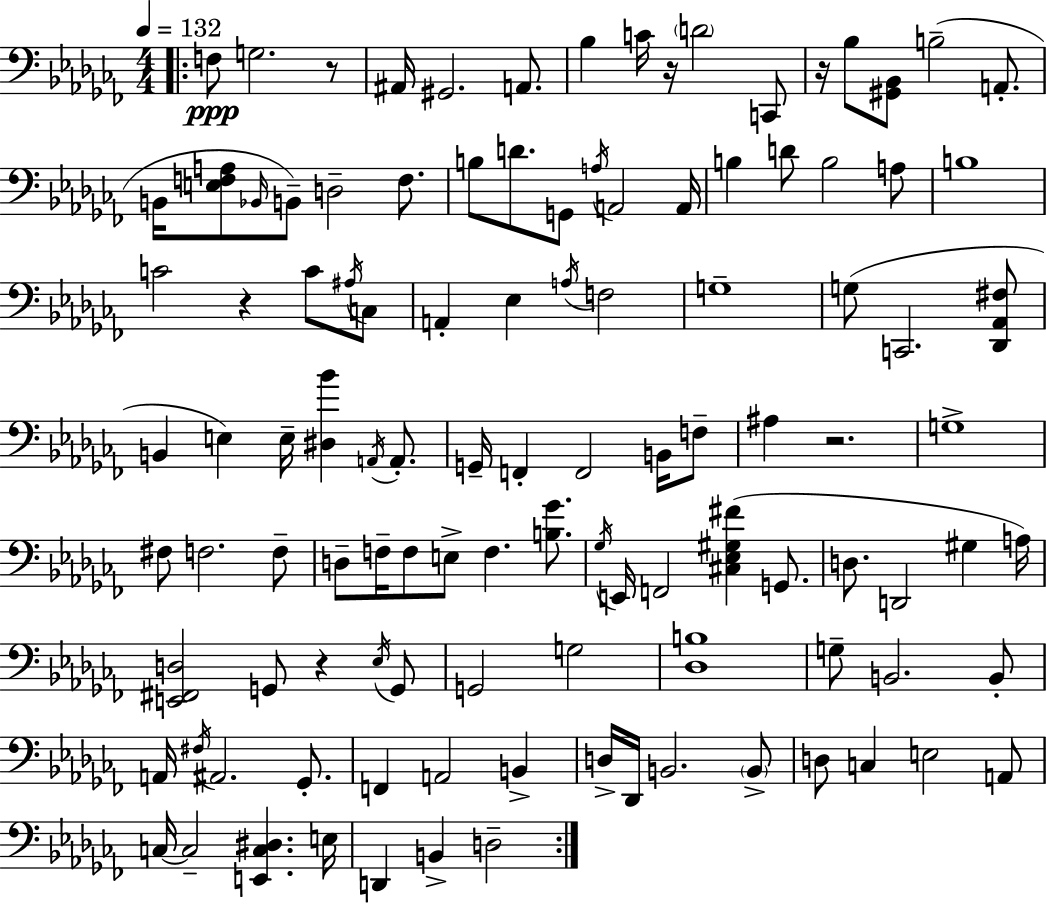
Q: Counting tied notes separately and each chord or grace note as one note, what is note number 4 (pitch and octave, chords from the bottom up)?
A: G#2